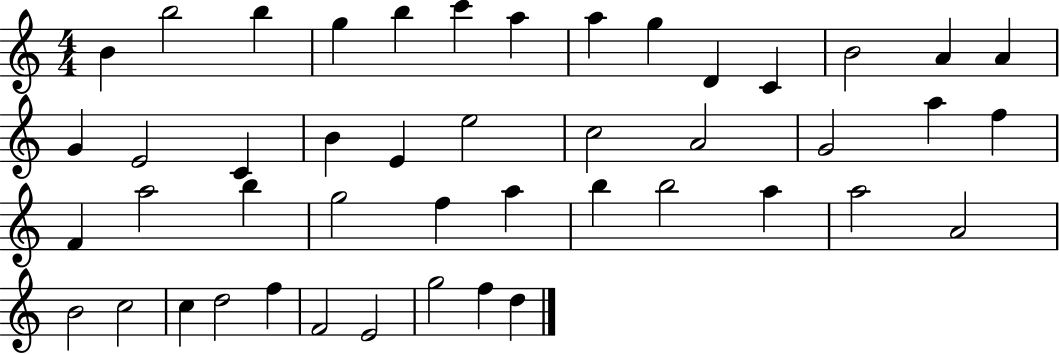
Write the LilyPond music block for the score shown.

{
  \clef treble
  \numericTimeSignature
  \time 4/4
  \key c \major
  b'4 b''2 b''4 | g''4 b''4 c'''4 a''4 | a''4 g''4 d'4 c'4 | b'2 a'4 a'4 | \break g'4 e'2 c'4 | b'4 e'4 e''2 | c''2 a'2 | g'2 a''4 f''4 | \break f'4 a''2 b''4 | g''2 f''4 a''4 | b''4 b''2 a''4 | a''2 a'2 | \break b'2 c''2 | c''4 d''2 f''4 | f'2 e'2 | g''2 f''4 d''4 | \break \bar "|."
}